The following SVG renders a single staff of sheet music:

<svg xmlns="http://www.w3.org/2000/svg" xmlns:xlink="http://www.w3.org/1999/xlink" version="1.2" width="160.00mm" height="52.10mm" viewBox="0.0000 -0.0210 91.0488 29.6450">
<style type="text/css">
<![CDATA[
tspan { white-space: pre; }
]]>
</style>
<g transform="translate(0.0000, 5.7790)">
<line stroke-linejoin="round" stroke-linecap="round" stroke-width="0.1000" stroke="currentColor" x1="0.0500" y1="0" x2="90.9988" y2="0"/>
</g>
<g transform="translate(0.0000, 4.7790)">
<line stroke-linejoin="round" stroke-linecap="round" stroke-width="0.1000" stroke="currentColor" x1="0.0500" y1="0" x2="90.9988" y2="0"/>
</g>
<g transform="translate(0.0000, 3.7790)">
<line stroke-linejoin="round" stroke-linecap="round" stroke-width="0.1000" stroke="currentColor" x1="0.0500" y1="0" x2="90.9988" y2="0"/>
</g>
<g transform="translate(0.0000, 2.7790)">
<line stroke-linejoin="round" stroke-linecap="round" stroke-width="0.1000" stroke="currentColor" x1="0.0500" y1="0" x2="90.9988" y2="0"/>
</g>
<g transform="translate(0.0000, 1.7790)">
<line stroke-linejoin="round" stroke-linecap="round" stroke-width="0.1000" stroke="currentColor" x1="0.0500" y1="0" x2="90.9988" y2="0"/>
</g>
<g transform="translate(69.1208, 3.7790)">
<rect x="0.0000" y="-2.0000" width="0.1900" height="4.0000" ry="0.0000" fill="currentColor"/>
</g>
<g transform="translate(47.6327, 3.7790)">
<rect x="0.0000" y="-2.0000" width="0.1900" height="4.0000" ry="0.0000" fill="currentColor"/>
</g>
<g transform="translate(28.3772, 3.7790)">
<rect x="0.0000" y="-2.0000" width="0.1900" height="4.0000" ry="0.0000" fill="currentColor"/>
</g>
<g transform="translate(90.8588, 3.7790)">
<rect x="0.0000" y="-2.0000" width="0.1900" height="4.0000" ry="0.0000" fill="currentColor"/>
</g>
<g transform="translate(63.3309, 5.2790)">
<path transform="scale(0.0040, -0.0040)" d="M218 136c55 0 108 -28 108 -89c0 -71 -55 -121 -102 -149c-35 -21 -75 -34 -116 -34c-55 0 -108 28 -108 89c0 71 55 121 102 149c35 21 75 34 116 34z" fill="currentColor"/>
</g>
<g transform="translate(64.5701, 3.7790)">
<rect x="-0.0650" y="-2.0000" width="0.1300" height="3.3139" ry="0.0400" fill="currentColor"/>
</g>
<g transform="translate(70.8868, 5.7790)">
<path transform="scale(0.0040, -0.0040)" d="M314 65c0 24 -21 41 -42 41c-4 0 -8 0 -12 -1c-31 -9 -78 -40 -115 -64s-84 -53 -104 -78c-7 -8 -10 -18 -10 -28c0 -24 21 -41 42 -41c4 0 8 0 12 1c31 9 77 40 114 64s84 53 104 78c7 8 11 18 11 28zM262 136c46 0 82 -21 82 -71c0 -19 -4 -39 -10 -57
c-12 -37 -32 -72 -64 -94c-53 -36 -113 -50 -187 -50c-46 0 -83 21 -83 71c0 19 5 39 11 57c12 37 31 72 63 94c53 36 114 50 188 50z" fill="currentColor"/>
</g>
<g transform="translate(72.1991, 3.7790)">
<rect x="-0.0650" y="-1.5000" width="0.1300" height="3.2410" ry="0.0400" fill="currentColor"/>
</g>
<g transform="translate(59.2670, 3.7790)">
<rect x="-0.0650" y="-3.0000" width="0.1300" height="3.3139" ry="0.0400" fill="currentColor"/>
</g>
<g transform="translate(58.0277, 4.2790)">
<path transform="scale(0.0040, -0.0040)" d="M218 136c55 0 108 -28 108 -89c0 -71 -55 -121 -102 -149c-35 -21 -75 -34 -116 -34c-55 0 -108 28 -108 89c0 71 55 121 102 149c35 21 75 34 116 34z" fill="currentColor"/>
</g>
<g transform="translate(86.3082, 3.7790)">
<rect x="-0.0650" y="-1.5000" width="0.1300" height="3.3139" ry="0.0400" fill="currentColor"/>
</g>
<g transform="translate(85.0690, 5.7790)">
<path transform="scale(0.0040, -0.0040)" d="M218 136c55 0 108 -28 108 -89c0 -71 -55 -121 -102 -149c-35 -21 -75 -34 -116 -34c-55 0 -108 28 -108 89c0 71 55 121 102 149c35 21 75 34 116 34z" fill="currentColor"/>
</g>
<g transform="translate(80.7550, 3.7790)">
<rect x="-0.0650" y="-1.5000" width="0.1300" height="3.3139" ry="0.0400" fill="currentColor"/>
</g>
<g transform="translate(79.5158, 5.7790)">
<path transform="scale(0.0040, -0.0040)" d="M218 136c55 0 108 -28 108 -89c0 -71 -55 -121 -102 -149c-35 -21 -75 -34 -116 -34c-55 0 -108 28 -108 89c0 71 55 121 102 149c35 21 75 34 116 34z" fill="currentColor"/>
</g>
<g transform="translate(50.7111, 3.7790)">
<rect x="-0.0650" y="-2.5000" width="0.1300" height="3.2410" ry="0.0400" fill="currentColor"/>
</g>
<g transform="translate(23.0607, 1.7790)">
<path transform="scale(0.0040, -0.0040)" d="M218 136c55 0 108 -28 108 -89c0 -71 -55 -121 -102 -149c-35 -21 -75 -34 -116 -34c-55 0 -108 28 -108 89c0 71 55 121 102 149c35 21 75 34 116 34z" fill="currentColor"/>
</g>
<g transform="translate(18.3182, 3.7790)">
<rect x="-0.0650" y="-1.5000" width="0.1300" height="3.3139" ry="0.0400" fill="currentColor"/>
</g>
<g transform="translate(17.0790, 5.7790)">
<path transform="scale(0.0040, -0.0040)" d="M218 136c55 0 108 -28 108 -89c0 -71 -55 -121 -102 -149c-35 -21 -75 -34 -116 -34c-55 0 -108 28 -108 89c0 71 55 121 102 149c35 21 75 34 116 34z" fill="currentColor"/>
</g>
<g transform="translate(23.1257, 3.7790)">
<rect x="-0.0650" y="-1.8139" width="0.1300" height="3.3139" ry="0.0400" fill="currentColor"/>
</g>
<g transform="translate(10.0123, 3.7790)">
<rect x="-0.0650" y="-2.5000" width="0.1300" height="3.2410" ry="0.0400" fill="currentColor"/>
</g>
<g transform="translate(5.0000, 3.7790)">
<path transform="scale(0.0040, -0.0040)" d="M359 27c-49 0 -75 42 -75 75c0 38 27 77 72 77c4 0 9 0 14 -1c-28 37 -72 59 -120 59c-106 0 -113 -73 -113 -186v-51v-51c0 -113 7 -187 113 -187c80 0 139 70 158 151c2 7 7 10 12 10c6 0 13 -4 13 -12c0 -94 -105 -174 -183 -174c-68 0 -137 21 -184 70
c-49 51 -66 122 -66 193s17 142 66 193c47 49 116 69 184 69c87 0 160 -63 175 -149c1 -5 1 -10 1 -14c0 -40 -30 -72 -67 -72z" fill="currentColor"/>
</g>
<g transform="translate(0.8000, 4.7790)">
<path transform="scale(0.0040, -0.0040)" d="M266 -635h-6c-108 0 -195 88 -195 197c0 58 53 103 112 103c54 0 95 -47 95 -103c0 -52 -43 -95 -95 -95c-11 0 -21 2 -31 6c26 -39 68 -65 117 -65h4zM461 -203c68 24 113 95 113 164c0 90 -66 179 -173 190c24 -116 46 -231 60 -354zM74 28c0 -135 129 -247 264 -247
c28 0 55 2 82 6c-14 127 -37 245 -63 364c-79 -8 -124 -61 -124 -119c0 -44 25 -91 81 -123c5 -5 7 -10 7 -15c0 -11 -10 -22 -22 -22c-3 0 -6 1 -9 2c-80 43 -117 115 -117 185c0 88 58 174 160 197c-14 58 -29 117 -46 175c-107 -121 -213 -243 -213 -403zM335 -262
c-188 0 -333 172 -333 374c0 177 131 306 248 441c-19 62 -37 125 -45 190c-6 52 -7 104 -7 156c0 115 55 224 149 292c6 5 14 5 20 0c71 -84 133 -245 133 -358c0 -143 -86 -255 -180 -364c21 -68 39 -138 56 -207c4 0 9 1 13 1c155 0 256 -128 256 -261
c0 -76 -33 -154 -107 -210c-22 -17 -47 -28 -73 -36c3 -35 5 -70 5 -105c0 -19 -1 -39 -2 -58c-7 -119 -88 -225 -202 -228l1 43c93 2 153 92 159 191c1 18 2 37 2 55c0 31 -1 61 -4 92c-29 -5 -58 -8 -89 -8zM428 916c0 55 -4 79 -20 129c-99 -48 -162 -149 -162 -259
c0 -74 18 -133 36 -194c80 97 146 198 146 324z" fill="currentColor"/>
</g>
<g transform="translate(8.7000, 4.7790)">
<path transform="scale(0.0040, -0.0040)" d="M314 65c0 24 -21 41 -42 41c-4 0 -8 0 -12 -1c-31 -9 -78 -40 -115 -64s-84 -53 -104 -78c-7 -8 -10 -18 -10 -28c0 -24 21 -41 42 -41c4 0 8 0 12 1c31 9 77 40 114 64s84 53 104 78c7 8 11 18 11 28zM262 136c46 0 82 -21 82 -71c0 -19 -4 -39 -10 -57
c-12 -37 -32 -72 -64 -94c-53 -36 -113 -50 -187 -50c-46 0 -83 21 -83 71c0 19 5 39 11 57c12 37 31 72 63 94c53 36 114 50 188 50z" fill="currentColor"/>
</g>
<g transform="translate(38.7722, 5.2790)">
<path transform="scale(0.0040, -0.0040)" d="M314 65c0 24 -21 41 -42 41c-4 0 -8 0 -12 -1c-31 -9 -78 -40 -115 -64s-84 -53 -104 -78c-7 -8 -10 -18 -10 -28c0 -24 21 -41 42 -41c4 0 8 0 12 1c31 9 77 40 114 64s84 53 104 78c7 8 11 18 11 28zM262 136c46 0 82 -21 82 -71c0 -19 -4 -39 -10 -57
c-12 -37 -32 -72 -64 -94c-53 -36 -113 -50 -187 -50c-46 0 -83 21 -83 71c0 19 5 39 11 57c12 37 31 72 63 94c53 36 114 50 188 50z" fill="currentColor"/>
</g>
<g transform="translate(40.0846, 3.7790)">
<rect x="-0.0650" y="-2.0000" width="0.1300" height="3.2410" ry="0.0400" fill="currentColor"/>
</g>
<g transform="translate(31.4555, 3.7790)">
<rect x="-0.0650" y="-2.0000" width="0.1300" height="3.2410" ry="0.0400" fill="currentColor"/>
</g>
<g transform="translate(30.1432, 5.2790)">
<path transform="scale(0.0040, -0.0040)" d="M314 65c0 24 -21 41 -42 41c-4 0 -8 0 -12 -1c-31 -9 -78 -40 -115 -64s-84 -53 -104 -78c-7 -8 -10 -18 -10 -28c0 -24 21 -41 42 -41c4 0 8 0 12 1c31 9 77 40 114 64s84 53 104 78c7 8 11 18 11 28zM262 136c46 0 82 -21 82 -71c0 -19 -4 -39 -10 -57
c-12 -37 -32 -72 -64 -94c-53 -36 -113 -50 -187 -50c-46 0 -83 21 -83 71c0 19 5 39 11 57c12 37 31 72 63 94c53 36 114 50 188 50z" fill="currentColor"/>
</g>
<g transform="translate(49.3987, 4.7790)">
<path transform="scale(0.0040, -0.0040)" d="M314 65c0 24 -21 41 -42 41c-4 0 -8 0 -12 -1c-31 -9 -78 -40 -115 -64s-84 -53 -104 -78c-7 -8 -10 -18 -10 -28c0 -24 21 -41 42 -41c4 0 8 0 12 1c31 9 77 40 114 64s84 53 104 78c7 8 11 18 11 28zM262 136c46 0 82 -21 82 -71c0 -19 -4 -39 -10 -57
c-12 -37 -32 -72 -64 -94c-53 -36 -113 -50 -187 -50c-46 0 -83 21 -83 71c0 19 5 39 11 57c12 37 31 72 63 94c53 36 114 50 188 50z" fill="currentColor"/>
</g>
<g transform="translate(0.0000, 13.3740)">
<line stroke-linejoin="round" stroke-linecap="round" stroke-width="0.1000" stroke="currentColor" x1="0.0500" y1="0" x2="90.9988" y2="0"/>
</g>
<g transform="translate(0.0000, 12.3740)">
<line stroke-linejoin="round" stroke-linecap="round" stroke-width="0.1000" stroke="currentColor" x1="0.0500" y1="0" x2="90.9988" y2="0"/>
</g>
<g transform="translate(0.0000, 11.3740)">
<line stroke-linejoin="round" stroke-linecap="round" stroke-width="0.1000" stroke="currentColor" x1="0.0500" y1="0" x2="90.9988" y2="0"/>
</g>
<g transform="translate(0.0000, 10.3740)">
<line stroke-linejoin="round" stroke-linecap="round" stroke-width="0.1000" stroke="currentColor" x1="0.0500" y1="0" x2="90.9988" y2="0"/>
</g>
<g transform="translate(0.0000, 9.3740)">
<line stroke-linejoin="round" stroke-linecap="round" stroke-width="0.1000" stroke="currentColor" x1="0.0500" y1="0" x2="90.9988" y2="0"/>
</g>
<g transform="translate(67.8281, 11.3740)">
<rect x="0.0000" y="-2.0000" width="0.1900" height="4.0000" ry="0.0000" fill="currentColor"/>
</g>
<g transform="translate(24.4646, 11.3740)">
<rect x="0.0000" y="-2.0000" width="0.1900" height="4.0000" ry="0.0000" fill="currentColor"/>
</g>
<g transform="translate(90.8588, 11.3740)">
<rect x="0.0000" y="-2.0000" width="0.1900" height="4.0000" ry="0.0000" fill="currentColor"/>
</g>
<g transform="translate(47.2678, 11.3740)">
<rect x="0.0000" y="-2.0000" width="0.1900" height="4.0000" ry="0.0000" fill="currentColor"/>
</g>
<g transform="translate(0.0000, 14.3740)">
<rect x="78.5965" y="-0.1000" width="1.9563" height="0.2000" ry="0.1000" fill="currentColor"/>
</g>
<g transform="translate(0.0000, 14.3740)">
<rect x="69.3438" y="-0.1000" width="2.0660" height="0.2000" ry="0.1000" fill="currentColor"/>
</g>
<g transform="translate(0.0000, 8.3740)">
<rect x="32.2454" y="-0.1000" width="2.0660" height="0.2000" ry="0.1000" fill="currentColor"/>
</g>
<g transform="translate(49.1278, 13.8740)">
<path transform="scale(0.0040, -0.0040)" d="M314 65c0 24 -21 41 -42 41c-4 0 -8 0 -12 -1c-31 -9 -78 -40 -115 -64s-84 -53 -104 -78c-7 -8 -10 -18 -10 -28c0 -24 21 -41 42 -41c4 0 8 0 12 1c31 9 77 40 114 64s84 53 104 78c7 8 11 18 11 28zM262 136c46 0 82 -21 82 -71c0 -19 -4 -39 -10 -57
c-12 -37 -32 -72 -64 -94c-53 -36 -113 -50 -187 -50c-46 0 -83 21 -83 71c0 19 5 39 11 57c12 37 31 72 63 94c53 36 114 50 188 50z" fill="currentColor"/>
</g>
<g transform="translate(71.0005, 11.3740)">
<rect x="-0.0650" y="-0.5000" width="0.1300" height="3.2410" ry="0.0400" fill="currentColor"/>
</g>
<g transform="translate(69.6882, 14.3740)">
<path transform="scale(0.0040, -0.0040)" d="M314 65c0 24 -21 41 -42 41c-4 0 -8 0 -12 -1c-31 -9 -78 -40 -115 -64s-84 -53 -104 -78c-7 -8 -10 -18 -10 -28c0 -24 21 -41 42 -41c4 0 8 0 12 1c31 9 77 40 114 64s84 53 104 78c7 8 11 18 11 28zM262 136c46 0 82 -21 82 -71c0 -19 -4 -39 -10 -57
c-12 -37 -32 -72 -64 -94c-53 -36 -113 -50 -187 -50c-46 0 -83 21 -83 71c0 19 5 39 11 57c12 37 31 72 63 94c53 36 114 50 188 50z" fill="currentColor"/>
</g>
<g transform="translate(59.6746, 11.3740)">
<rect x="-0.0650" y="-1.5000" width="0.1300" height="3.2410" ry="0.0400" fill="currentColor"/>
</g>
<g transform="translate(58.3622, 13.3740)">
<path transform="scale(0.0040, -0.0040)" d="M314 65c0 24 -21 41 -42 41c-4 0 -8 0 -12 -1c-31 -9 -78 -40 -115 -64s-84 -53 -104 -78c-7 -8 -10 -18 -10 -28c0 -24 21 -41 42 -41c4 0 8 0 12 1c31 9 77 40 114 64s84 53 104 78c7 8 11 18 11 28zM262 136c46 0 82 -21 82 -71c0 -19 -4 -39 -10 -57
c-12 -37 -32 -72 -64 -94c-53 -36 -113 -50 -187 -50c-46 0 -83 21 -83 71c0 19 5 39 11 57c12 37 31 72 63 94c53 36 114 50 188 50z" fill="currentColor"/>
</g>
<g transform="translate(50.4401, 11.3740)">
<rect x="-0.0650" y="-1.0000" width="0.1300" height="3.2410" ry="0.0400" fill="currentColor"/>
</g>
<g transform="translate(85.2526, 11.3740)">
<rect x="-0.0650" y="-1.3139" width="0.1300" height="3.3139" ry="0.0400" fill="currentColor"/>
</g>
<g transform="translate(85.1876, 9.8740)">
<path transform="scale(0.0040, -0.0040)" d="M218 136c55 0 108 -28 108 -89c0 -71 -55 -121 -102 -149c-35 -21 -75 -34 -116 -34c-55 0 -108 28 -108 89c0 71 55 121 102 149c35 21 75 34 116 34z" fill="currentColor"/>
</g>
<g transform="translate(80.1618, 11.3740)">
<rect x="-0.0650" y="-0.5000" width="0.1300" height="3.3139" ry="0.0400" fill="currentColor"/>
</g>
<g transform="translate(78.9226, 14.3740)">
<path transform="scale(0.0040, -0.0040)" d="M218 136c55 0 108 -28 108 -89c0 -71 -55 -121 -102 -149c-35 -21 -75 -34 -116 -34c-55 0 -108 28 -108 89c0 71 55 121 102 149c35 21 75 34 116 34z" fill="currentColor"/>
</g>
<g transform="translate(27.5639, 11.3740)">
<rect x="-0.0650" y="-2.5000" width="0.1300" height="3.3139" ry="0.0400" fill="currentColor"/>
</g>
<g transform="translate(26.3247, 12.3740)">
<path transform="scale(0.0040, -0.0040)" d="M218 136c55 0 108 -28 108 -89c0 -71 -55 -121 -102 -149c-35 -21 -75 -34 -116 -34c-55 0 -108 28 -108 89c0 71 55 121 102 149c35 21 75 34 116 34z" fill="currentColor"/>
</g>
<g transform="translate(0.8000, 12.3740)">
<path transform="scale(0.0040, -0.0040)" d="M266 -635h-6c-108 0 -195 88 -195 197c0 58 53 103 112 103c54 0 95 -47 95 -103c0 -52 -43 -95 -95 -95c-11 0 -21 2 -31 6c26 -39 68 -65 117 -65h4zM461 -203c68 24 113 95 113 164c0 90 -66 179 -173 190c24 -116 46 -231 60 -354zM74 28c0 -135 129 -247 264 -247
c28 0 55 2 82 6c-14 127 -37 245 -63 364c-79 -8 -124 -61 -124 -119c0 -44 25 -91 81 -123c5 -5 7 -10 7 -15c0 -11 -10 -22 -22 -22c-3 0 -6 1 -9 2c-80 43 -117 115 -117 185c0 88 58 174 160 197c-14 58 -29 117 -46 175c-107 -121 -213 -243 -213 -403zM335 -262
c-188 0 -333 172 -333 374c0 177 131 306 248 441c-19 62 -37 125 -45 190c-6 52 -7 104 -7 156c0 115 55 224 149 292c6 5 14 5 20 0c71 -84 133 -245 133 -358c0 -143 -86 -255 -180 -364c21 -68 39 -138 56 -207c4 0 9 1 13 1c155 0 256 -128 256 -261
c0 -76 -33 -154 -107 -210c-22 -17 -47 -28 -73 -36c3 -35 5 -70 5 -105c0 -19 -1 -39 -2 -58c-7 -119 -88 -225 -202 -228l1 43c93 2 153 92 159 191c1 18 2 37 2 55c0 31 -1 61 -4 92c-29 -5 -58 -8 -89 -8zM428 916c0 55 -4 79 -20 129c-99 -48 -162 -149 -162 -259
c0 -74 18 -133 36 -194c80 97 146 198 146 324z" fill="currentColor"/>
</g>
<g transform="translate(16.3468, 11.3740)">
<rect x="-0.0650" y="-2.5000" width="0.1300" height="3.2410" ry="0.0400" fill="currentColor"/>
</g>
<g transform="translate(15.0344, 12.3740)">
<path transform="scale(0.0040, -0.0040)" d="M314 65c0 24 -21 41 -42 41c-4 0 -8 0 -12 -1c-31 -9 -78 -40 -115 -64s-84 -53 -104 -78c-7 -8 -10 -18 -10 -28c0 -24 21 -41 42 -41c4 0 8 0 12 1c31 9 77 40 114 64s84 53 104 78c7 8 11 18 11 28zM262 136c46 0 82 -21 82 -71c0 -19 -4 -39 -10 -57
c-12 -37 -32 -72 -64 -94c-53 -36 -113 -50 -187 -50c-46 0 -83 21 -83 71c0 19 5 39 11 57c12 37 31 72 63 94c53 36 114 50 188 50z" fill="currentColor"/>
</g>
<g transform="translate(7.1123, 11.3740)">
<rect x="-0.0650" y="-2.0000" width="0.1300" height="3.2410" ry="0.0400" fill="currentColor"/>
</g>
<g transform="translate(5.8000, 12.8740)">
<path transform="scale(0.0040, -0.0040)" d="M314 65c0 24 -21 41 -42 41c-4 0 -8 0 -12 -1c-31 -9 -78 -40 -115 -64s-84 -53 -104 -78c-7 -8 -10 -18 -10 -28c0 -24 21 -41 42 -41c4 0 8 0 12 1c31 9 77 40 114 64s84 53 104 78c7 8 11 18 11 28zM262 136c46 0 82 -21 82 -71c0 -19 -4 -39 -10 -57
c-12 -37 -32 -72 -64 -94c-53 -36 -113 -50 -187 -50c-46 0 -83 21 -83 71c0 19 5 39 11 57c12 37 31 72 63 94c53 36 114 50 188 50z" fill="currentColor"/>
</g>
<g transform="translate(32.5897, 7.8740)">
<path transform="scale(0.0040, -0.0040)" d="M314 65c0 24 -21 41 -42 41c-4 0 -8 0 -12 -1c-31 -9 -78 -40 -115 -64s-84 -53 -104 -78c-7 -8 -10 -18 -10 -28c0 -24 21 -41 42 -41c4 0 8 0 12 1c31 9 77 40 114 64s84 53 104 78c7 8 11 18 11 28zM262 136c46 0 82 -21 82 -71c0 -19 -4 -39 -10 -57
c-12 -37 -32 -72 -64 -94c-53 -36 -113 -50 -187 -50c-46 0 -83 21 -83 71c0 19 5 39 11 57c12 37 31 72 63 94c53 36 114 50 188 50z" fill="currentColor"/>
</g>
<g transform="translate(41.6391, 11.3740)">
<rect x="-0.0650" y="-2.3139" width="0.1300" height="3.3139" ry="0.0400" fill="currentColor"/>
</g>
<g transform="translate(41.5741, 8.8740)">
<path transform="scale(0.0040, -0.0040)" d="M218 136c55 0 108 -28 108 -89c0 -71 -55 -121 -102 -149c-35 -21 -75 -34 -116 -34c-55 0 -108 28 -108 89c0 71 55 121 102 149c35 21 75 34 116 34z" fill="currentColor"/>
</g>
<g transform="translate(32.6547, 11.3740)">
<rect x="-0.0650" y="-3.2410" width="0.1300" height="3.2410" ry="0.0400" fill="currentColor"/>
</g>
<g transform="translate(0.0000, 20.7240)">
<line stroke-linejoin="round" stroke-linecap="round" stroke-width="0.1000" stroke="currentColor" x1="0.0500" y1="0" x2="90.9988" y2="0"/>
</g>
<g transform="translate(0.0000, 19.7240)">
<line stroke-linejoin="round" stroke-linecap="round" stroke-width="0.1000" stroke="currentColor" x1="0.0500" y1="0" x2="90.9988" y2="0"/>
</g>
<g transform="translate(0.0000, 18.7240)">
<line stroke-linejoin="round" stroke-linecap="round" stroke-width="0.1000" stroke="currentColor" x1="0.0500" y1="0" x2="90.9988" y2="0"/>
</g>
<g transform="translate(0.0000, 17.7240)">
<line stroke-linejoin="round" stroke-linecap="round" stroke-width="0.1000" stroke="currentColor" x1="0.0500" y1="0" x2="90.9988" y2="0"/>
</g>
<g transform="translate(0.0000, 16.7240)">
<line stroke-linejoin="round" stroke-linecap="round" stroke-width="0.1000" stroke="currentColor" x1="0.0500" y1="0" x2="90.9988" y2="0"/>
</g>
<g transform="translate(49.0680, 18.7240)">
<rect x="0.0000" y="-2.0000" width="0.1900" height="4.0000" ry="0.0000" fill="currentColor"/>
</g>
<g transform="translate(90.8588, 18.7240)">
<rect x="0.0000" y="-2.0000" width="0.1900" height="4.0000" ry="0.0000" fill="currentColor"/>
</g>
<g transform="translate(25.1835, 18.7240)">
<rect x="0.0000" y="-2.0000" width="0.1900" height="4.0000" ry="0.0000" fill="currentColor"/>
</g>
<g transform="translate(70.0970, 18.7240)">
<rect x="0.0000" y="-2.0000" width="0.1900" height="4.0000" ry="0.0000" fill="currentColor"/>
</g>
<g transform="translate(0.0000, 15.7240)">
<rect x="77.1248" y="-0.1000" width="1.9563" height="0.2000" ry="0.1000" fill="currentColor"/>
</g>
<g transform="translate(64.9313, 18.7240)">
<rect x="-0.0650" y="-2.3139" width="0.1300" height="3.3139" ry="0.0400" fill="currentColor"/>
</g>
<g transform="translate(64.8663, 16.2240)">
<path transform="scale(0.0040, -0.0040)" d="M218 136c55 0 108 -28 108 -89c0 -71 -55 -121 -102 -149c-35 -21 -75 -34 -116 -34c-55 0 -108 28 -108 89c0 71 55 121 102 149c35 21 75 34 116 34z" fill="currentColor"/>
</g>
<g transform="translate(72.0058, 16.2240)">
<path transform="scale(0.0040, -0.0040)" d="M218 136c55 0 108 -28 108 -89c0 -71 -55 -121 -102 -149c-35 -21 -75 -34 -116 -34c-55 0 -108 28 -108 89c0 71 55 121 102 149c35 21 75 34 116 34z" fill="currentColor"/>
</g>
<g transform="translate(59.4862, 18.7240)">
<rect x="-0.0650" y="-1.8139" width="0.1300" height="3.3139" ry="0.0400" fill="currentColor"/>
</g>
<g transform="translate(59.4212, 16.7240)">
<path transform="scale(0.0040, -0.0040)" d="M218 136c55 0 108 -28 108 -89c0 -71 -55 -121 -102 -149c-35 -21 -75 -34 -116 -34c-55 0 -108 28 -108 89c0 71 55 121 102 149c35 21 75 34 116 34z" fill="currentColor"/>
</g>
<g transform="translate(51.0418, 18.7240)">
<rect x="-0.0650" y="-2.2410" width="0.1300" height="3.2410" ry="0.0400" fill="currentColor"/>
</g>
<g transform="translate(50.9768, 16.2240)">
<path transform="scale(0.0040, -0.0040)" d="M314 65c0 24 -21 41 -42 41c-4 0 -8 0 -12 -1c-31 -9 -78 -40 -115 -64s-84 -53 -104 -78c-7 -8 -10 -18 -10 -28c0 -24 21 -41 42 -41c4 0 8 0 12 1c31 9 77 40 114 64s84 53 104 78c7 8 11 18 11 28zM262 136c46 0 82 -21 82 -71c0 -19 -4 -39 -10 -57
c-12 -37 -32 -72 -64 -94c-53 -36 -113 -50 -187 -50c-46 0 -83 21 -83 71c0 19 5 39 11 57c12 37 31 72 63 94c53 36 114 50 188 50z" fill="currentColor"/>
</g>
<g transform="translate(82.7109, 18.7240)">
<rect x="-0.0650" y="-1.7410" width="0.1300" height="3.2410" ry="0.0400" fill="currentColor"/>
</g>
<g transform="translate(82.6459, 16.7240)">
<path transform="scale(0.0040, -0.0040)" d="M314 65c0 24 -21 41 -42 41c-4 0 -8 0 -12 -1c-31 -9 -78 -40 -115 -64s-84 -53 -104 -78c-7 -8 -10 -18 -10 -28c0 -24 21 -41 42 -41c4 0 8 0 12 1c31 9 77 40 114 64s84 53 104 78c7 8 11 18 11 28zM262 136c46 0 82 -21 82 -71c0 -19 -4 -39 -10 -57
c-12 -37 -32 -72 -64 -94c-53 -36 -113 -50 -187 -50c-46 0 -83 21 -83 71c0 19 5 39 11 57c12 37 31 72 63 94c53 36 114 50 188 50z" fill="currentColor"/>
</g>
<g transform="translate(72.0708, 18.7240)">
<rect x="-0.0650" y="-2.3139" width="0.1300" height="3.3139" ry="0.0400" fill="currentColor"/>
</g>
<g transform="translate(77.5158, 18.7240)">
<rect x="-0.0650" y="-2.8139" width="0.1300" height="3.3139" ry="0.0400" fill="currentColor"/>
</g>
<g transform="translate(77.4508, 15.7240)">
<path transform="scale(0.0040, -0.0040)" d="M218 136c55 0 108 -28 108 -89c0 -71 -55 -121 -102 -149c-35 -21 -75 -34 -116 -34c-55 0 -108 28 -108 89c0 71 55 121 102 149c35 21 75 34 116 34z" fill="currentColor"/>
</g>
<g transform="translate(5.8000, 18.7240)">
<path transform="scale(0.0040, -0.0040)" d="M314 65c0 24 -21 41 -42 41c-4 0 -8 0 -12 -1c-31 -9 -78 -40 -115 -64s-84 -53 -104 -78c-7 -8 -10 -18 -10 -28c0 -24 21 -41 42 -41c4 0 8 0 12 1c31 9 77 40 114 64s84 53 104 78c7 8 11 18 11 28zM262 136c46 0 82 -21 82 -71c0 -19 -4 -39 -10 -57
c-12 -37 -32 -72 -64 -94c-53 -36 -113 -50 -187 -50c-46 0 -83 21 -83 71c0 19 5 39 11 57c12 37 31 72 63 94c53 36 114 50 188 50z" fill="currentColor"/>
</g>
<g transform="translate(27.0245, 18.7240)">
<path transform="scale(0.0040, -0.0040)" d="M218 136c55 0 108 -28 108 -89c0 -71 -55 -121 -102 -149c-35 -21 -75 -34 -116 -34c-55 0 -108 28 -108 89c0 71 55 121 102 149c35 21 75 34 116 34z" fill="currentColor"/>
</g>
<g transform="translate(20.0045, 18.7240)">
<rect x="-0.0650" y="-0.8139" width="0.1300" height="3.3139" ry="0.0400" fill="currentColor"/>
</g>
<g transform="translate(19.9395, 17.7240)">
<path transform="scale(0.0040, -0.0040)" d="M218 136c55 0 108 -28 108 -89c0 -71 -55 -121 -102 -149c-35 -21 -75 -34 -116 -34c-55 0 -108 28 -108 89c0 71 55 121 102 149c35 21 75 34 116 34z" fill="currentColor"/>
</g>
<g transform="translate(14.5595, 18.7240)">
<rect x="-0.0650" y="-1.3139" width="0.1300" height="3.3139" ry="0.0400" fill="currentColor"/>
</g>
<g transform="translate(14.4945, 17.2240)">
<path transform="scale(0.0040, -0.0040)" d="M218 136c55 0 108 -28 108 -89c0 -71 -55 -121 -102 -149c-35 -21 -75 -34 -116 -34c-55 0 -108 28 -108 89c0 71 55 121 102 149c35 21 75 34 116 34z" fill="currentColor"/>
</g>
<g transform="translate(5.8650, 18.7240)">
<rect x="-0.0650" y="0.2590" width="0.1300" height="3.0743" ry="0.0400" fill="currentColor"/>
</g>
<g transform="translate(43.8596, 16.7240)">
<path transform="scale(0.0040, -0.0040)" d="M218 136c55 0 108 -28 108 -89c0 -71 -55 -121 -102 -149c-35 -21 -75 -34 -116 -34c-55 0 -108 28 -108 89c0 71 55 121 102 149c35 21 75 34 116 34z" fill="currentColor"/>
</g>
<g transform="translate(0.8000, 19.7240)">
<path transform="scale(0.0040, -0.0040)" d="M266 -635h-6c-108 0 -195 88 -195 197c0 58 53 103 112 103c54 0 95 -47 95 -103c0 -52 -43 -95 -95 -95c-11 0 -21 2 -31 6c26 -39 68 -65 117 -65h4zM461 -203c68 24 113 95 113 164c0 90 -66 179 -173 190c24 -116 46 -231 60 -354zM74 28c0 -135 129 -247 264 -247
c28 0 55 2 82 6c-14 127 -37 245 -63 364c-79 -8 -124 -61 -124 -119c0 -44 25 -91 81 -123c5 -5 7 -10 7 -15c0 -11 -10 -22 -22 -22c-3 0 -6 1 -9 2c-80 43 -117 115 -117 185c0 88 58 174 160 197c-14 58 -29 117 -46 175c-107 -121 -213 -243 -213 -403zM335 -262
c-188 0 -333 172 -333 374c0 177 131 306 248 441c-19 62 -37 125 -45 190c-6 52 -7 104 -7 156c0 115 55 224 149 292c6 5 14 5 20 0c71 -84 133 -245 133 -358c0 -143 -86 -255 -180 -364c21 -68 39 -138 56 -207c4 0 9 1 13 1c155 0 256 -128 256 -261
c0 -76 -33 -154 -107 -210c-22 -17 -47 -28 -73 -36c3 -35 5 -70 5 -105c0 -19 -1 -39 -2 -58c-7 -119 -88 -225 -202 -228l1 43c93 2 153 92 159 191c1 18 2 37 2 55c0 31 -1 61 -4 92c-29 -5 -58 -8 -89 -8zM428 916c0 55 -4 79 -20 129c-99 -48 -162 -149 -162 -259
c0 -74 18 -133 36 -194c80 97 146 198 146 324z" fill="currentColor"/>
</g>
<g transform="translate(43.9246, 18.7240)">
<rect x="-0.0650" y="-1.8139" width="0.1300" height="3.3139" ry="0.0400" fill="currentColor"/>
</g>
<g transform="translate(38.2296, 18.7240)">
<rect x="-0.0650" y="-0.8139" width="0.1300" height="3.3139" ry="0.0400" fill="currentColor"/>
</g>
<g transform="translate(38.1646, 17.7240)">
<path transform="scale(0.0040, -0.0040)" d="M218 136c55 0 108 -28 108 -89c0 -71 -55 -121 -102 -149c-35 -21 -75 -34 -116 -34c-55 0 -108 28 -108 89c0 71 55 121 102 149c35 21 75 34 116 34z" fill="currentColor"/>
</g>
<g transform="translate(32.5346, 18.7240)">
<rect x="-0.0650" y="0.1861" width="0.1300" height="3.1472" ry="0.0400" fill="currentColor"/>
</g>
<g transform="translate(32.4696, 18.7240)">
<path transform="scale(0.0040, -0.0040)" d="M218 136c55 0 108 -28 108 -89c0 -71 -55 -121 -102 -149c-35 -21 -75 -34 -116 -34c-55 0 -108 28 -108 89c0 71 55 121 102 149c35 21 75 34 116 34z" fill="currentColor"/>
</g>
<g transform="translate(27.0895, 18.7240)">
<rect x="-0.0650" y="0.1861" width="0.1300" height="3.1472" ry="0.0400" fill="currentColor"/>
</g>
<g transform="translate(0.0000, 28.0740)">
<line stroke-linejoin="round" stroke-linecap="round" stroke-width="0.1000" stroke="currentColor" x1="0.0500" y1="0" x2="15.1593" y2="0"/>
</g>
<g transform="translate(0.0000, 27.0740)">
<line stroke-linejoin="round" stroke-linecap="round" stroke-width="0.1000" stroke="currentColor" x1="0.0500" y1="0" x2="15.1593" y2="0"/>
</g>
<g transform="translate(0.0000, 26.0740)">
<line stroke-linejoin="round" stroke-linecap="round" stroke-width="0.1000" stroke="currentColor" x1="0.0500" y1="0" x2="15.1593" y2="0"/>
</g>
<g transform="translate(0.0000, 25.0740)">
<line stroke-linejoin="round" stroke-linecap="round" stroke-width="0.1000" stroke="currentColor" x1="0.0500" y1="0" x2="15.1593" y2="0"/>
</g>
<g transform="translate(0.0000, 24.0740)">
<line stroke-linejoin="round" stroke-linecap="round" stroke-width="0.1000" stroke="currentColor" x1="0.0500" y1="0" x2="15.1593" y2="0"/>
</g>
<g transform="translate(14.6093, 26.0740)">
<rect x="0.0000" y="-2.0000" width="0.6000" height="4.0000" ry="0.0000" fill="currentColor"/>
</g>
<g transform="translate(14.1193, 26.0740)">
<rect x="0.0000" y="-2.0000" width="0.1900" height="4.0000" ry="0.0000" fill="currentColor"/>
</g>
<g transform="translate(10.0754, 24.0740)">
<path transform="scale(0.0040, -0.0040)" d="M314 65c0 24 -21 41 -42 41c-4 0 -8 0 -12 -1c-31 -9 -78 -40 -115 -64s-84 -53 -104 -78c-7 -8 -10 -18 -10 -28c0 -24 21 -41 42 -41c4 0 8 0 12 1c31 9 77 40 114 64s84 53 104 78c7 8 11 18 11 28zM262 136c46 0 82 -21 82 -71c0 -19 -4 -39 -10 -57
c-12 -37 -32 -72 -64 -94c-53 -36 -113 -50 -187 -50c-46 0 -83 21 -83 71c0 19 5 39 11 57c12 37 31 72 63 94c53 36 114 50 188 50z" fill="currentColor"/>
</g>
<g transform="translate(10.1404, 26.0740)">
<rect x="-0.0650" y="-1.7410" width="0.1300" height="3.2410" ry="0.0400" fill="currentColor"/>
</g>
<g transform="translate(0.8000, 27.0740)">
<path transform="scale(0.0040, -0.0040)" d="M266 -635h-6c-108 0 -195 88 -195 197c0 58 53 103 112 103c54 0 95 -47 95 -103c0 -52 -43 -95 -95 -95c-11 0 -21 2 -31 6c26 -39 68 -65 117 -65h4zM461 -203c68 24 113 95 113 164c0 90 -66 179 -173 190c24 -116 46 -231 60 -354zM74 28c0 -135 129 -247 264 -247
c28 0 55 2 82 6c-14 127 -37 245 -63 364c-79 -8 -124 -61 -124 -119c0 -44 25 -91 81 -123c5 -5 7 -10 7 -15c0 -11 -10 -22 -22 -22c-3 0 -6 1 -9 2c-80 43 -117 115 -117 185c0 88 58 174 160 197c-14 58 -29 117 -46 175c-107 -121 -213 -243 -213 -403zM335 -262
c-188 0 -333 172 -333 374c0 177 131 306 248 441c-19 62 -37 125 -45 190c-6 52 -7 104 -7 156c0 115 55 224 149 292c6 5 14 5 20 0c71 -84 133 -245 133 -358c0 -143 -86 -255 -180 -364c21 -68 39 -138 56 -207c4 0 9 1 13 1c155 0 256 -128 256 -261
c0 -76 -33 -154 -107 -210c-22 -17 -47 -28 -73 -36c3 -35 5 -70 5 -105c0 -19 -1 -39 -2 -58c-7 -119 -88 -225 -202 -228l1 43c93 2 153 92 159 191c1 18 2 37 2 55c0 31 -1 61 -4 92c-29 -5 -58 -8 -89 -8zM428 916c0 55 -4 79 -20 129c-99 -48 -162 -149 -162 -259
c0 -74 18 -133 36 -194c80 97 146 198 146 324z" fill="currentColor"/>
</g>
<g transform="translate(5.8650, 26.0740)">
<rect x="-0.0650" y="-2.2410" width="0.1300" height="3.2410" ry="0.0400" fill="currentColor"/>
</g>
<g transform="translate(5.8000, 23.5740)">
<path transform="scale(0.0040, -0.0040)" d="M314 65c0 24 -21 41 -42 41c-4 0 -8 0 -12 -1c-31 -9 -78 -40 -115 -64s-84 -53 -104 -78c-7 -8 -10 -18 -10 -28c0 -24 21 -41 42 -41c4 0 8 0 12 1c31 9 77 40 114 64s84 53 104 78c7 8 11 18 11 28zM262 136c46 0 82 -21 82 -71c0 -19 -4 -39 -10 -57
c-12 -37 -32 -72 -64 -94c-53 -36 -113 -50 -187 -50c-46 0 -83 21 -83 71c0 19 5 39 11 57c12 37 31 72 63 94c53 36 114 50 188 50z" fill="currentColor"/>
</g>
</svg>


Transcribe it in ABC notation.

X:1
T:
M:C
L:1/8
K:C
G4 E2 f2 | F4 F4 | G4 A2 F2 | E4 E2 E2 |
F4 G4 | G2 b4 g2 | D4 E4 | C4 C2 e2 |
B4 e2 d2 | B2 B2 d2 f2 | g4 f2 g2 | g2 a2 f4 |
g4 f4 |]